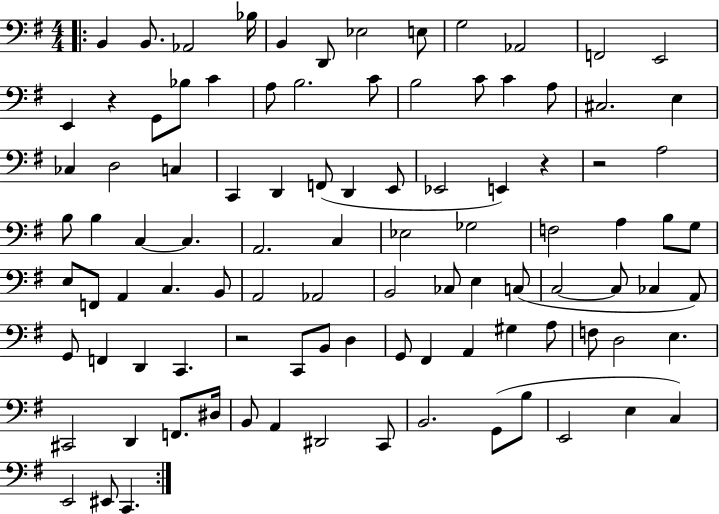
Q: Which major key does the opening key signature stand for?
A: G major